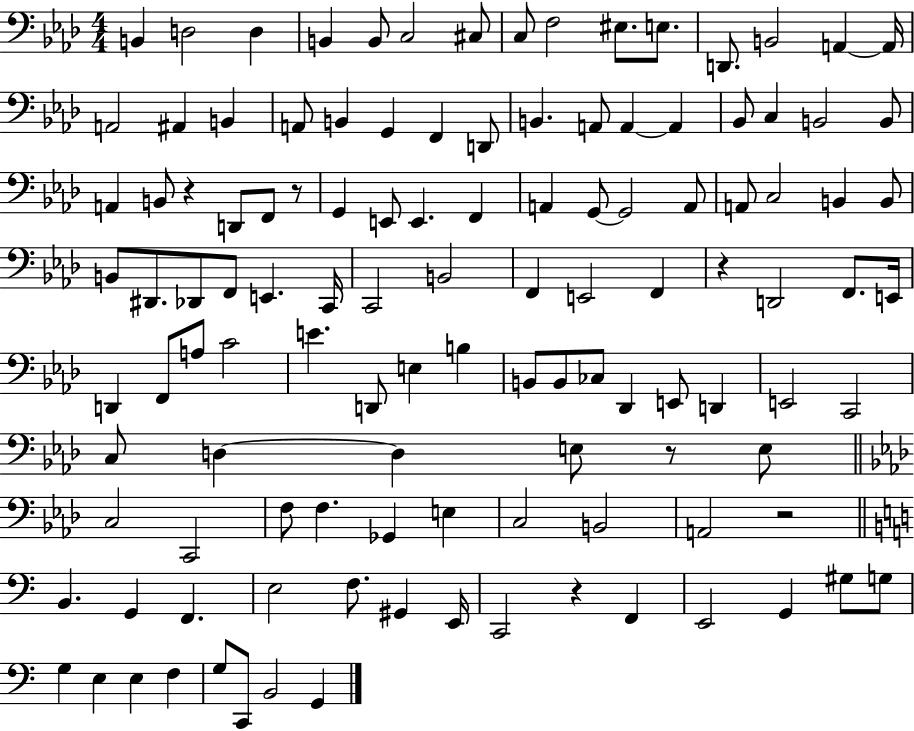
{
  \clef bass
  \numericTimeSignature
  \time 4/4
  \key aes \major
  b,4 d2 d4 | b,4 b,8 c2 cis8 | c8 f2 eis8. e8. | d,8. b,2 a,4~ a,16 | \break a,2 ais,4 b,4 | a,8 b,4 g,4 f,4 d,8 | b,4. a,8 a,4~ a,4 | bes,8 c4 b,2 b,8 | \break a,4 b,8 r4 d,8 f,8 r8 | g,4 e,8 e,4. f,4 | a,4 g,8~ g,2 a,8 | a,8 c2 b,4 b,8 | \break b,8 dis,8. des,8 f,8 e,4. c,16 | c,2 b,2 | f,4 e,2 f,4 | r4 d,2 f,8. e,16 | \break d,4 f,8 a8 c'2 | e'4. d,8 e4 b4 | b,8 b,8 ces8 des,4 e,8 d,4 | e,2 c,2 | \break c8 d4~ d4 e8 r8 e8 | \bar "||" \break \key f \minor c2 c,2 | f8 f4. ges,4 e4 | c2 b,2 | a,2 r2 | \break \bar "||" \break \key c \major b,4. g,4 f,4. | e2 f8. gis,4 e,16 | c,2 r4 f,4 | e,2 g,4 gis8 g8 | \break g4 e4 e4 f4 | g8 c,8 b,2 g,4 | \bar "|."
}